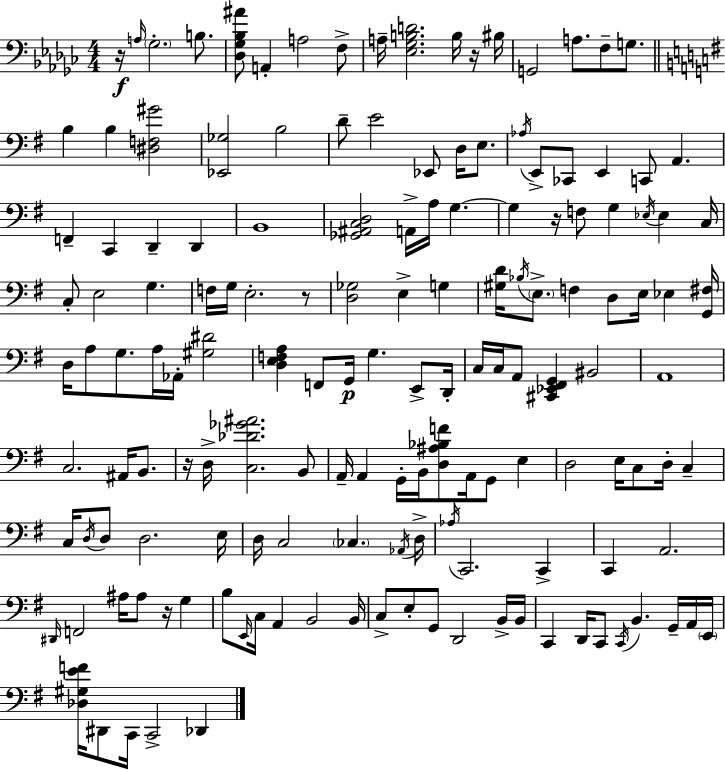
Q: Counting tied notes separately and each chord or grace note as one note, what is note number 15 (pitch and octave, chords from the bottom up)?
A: G3